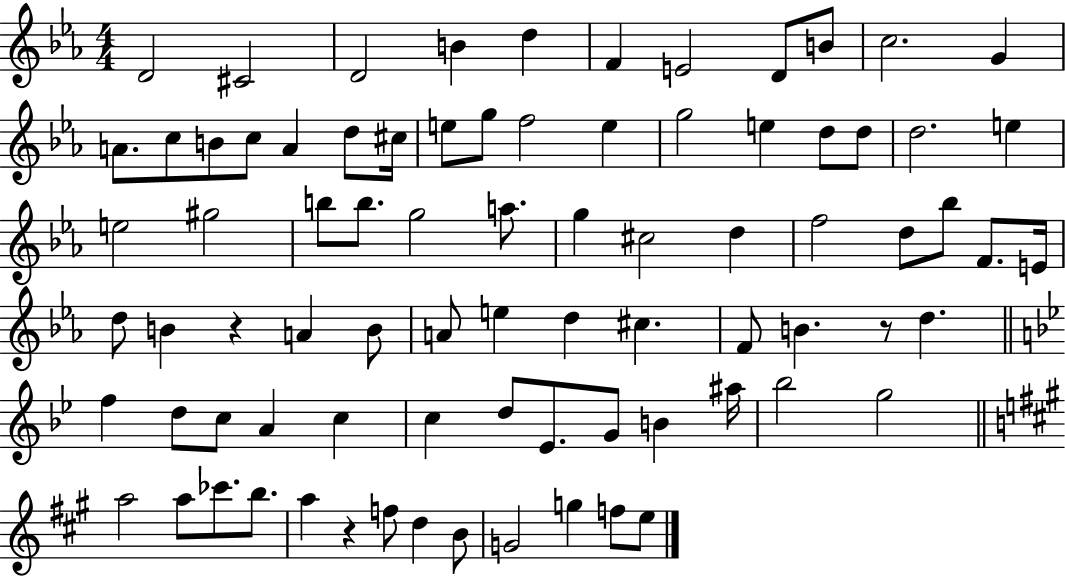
D4/h C#4/h D4/h B4/q D5/q F4/q E4/h D4/e B4/e C5/h. G4/q A4/e. C5/e B4/e C5/e A4/q D5/e C#5/s E5/e G5/e F5/h E5/q G5/h E5/q D5/e D5/e D5/h. E5/q E5/h G#5/h B5/e B5/e. G5/h A5/e. G5/q C#5/h D5/q F5/h D5/e Bb5/e F4/e. E4/s D5/e B4/q R/q A4/q B4/e A4/e E5/q D5/q C#5/q. F4/e B4/q. R/e D5/q. F5/q D5/e C5/e A4/q C5/q C5/q D5/e Eb4/e. G4/e B4/q A#5/s Bb5/h G5/h A5/h A5/e Cb6/e. B5/e. A5/q R/q F5/e D5/q B4/e G4/h G5/q F5/e E5/e